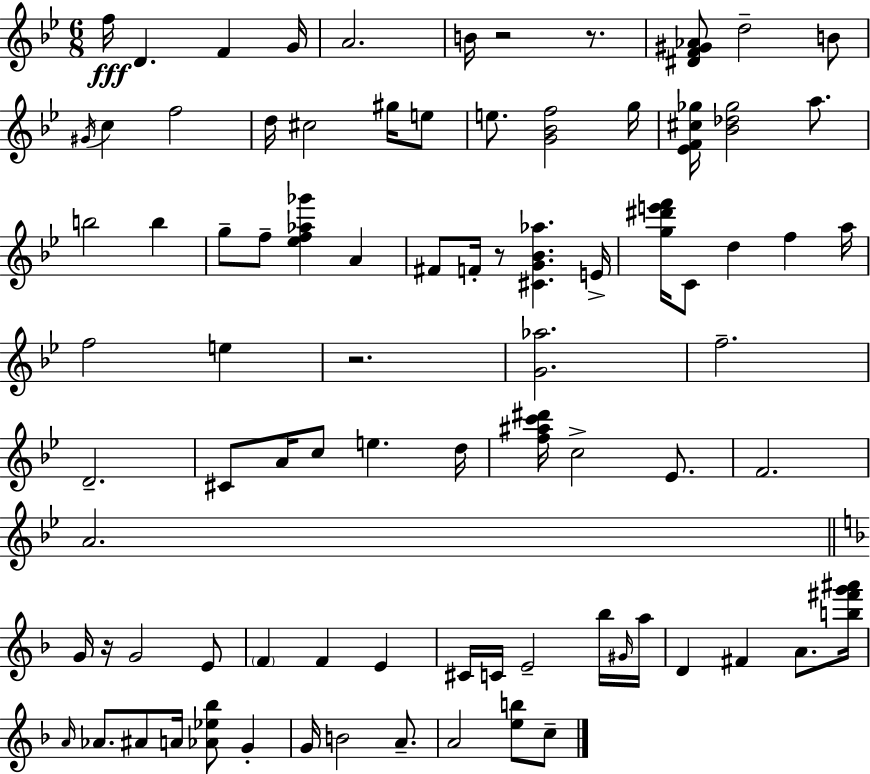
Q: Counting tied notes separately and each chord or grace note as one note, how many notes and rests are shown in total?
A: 85